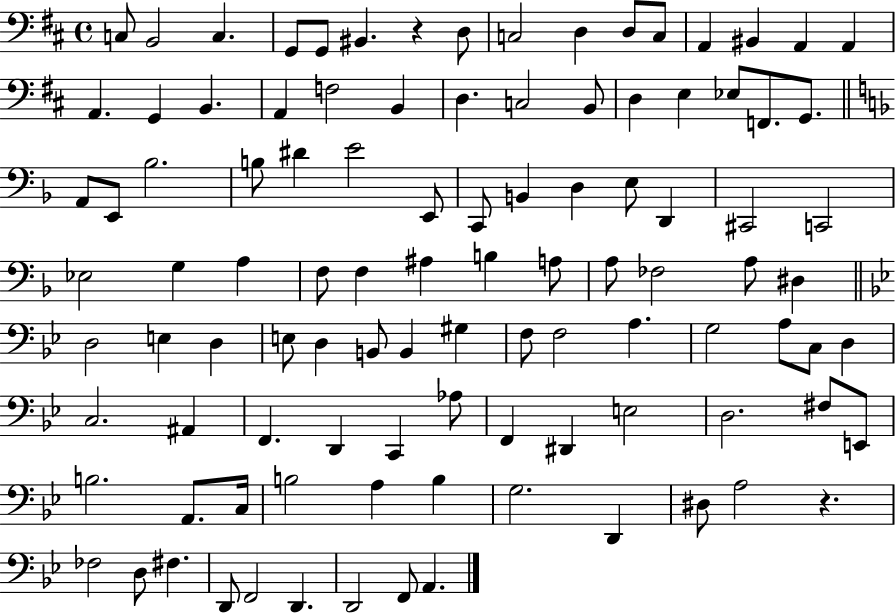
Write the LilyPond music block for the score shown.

{
  \clef bass
  \time 4/4
  \defaultTimeSignature
  \key d \major
  c8 b,2 c4. | g,8 g,8 bis,4. r4 d8 | c2 d4 d8 c8 | a,4 bis,4 a,4 a,4 | \break a,4. g,4 b,4. | a,4 f2 b,4 | d4. c2 b,8 | d4 e4 ees8 f,8. g,8. | \break \bar "||" \break \key f \major a,8 e,8 bes2. | b8 dis'4 e'2 e,8 | c,8 b,4 d4 e8 d,4 | cis,2 c,2 | \break ees2 g4 a4 | f8 f4 ais4 b4 a8 | a8 fes2 a8 dis4 | \bar "||" \break \key g \minor d2 e4 d4 | e8 d4 b,8 b,4 gis4 | f8 f2 a4. | g2 a8 c8 d4 | \break c2. ais,4 | f,4. d,4 c,4 aes8 | f,4 dis,4 e2 | d2. fis8 e,8 | \break b2. a,8. c16 | b2 a4 b4 | g2. d,4 | dis8 a2 r4. | \break fes2 d8 fis4. | d,8 f,2 d,4. | d,2 f,8 a,4. | \bar "|."
}